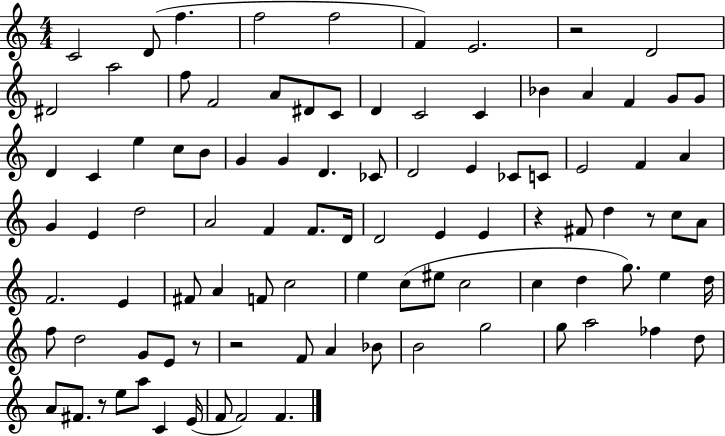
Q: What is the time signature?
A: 4/4